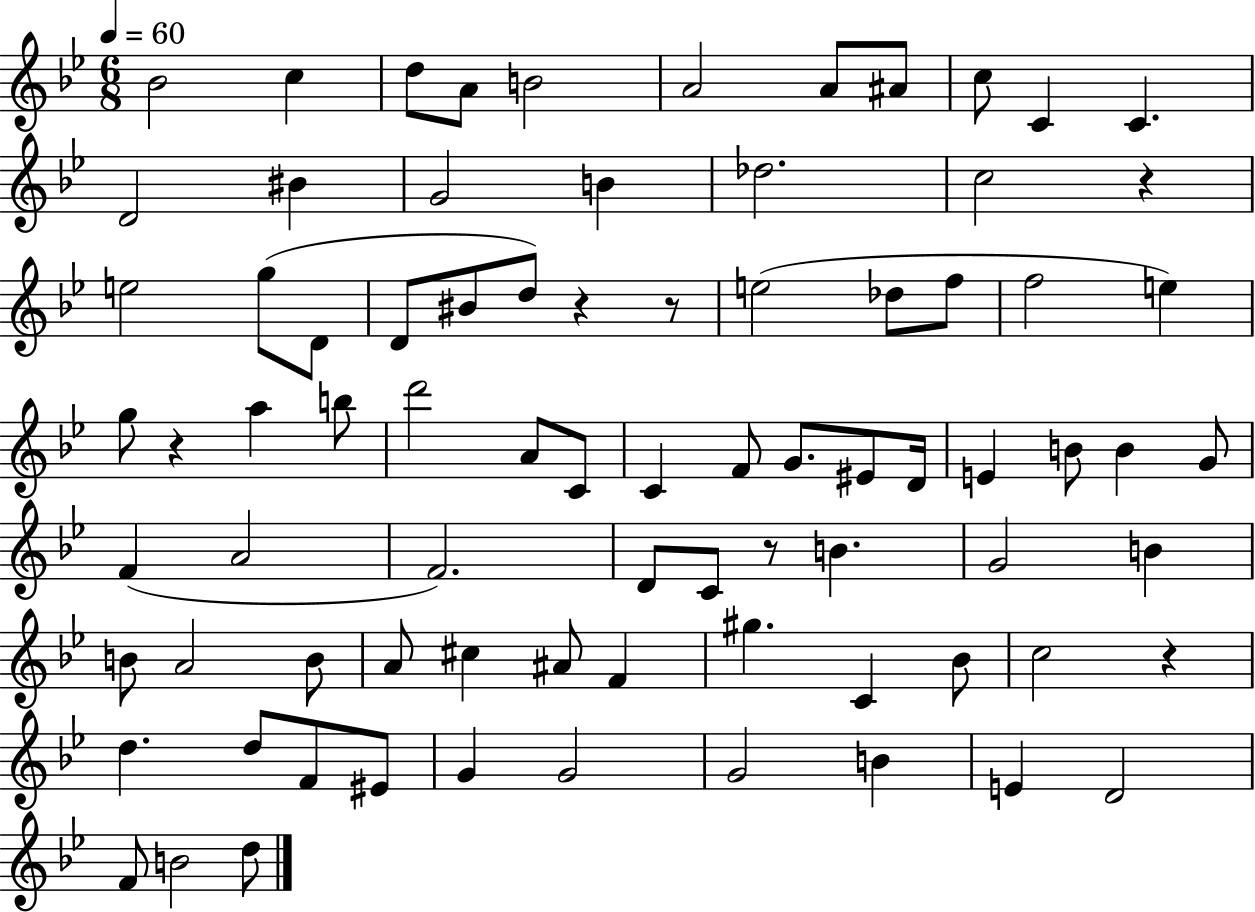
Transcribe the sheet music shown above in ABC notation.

X:1
T:
M:6/8
L:1/8
Q:1/4=60
K:Bb
B4 c2 | d A =B4 | A4 A ^A | c C2 C3 |
D4 ^B2 | G4 =B2 | _d6 | c4 z2 |
=e4 (g D | D ^B d) z2 z | (=e4 _d f | f4 =e2) |
g z2 a2 =b | d'4 A C | C2 F G3/2 ^E D/2 | =E2 =B =B2 G |
(F2 A4 | F6) | D C z =B3 | G4 =B2 |
=B A4 =B | A ^c2 ^A F2 | ^g3 C2 B | c4 z2 |
d3 d F ^E | G2 G4 | G4 =B2 | =E2 D4 |
F =B4 d |]